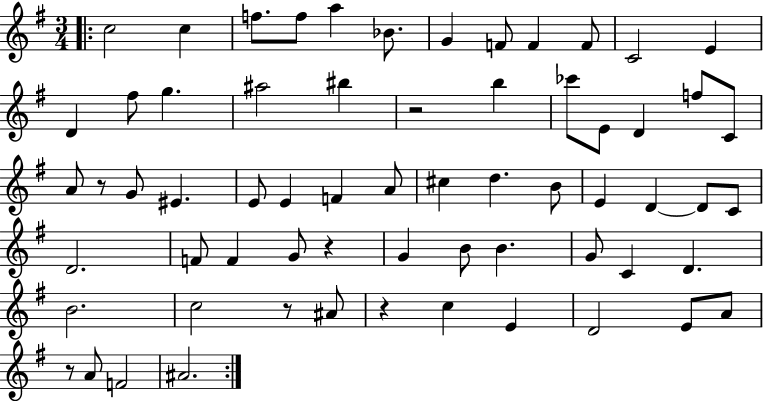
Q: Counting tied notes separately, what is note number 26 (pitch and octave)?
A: E#4